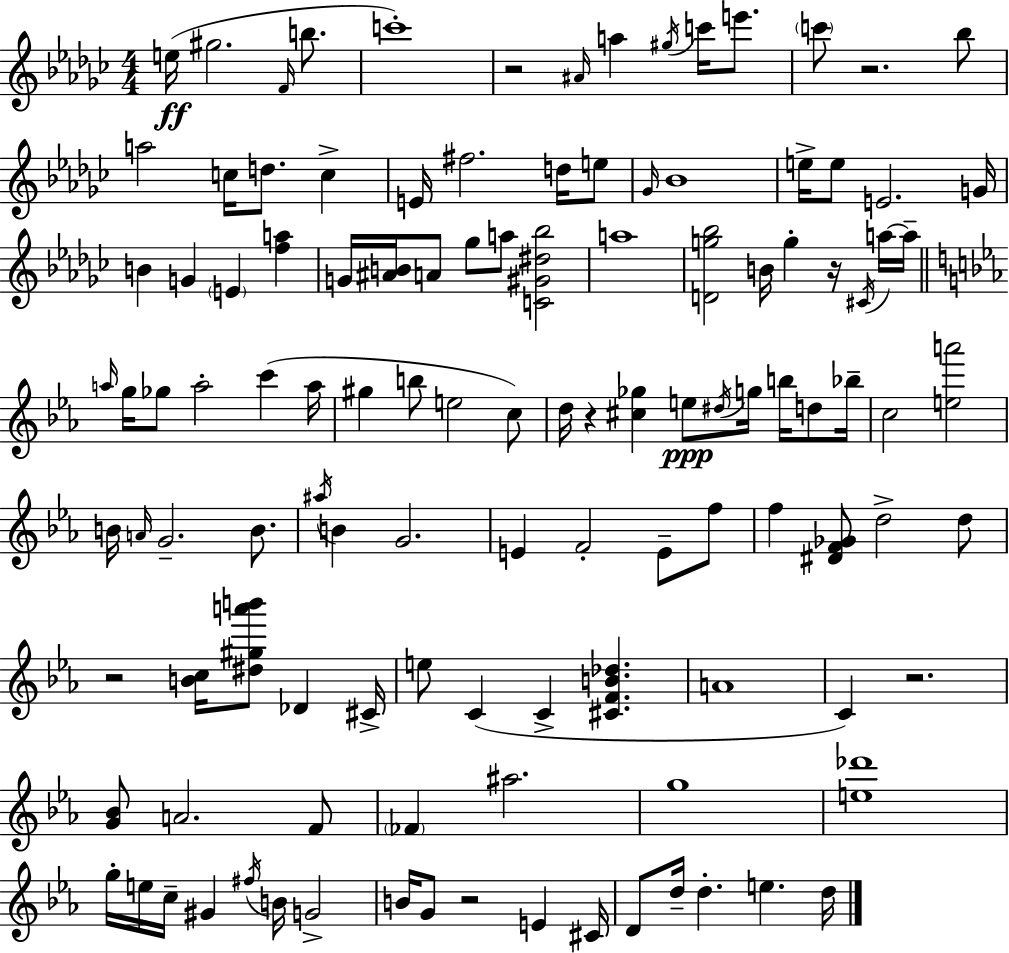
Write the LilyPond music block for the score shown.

{
  \clef treble
  \numericTimeSignature
  \time 4/4
  \key ees \minor
  e''16(\ff gis''2. \grace { f'16 } b''8. | c'''1-.) | r2 \grace { ais'16 } a''4 \acciaccatura { gis''16 } c'''16 e'''8. | \parenthesize c'''8 r2. bes''8 | \break a''2 c''16 d''8. c''4-> | e'16 fis''2. d''16 e''8 | \grace { ges'16 } bes'1 | e''16-> e''8 e'2. g'16 | \break b'4 g'4 \parenthesize e'4 <f'' a''>4 | g'16 <ais' b'>16 a'8 ges''8 a''8 <c' gis' dis'' bes''>2 | a''1 | <d' g'' bes''>2 b'16 g''4-. r16 \acciaccatura { cis'16 } a''16~ a''16-- | \break \bar "||" \break \key ees \major \grace { a''16 } g''16 ges''8 a''2-. c'''4( a''16 | gis''4 b''8 e''2 c''8) | d''16 r4 <cis'' ges''>4 e''8\ppp \acciaccatura { dis''16 } g''16 b''16 d''8 bes''16-- | c''2 <e'' a'''>2 | \break b'16 \grace { a'16 } g'2.-- b'8. | \acciaccatura { ais''16 } b'4 g'2. | e'4 f'2-. e'8-- f''8 | f''4 <dis' f' ges'>8 d''2-> d''8 | \break r2 <b' c''>16 <dis'' gis'' a''' b'''>8 des'4 cis'16-> | e''8 c'4( c'4-> <cis' f' b' des''>4. | a'1 | c'4) r2. | \break <g' bes'>8 a'2. f'8 | \parenthesize fes'4 ais''2. | g''1 | <e'' des'''>1 | \break g''16-. e''16 c''16-- gis'4 \acciaccatura { fis''16 } b'16 g'2-> | b'16 g'8 r2 e'4 cis'16 | d'8 d''16-- d''4.-. e''4. d''16 | \bar "|."
}